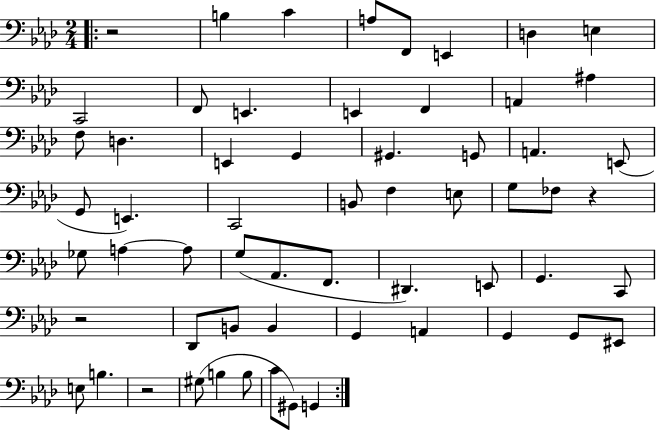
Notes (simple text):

R/h B3/q C4/q A3/e F2/e E2/q D3/q E3/q C2/h F2/e E2/q. E2/q F2/q A2/q A#3/q F3/e D3/q. E2/q G2/q G#2/q. G2/e A2/q. E2/e G2/e E2/q. C2/h B2/e F3/q E3/e G3/e Fb3/e R/q Gb3/e A3/q A3/e G3/e Ab2/e. F2/e. D#2/q. E2/e G2/q. C2/e R/h Db2/e B2/e B2/q G2/q A2/q G2/q G2/e E#2/e E3/e B3/q. R/h G#3/e B3/q B3/e C4/e G#2/e G2/q